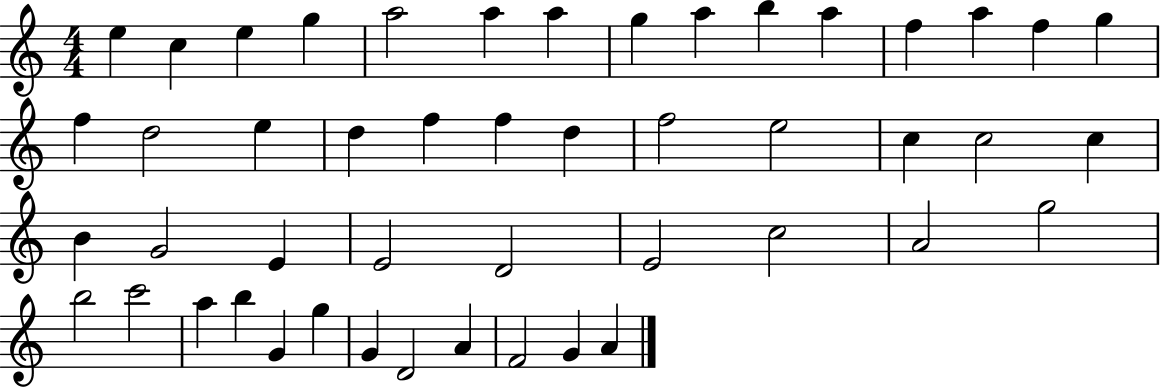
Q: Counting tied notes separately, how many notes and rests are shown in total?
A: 48